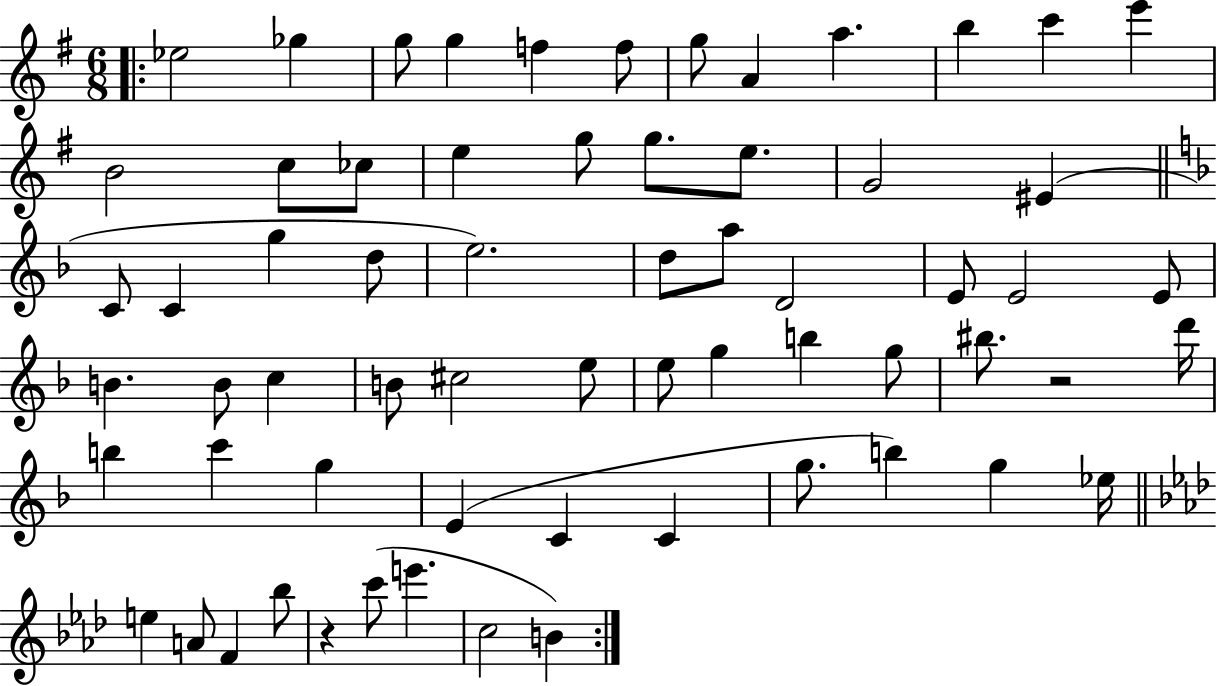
{
  \clef treble
  \numericTimeSignature
  \time 6/8
  \key g \major
  \repeat volta 2 { \bar ".|:" ees''2 ges''4 | g''8 g''4 f''4 f''8 | g''8 a'4 a''4. | b''4 c'''4 e'''4 | \break b'2 c''8 ces''8 | e''4 g''8 g''8. e''8. | g'2 eis'4( | \bar "||" \break \key f \major c'8 c'4 g''4 d''8 | e''2.) | d''8 a''8 d'2 | e'8 e'2 e'8 | \break b'4. b'8 c''4 | b'8 cis''2 e''8 | e''8 g''4 b''4 g''8 | bis''8. r2 d'''16 | \break b''4 c'''4 g''4 | e'4( c'4 c'4 | g''8. b''4) g''4 ees''16 | \bar "||" \break \key aes \major e''4 a'8 f'4 bes''8 | r4 c'''8( e'''4. | c''2 b'4) | }
}